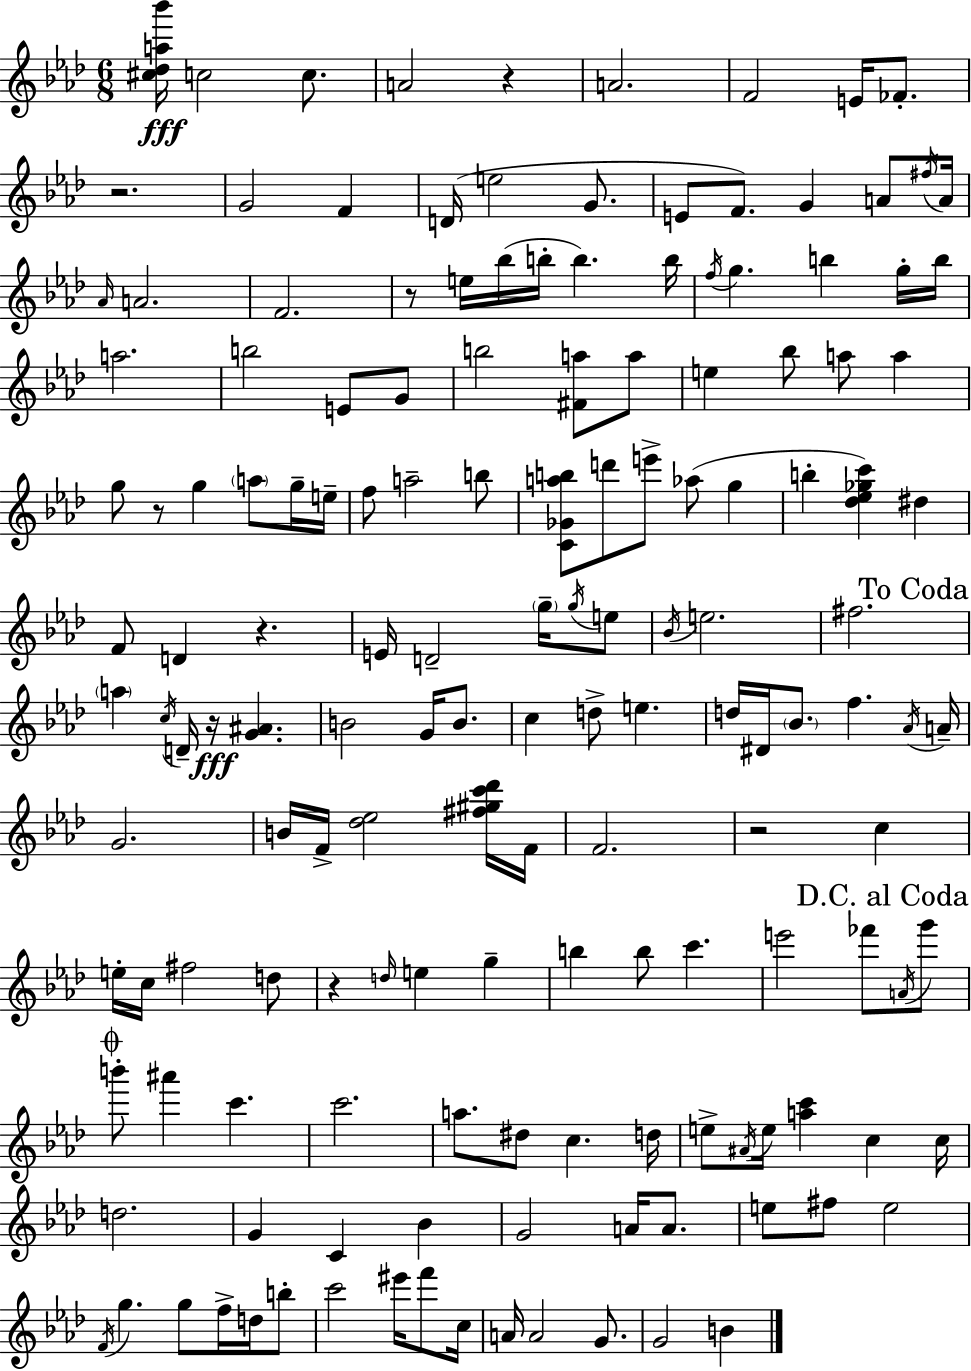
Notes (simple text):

[C#5,Db5,A5,Bb6]/s C5/h C5/e. A4/h R/q A4/h. F4/h E4/s Fb4/e. R/h. G4/h F4/q D4/s E5/h G4/e. E4/e F4/e. G4/q A4/e {F#5/s} A4/s {Ab4/s} A4/h. F4/h. R/e E5/s Bb5/s B5/s B5/q. B5/s {F5/s} G5/q. B5/q G5/s B5/s A5/h. B5/h E4/e G4/e B5/h [F#4,A5]/e A5/e E5/q Bb5/e A5/e A5/q G5/e R/e G5/q A5/e G5/s E5/s F5/e A5/h B5/e [C4,Gb4,A5,B5]/e D6/e E6/e Ab5/e G5/q B5/q [Db5,Eb5,Gb5,C6]/q D#5/q F4/e D4/q R/q. E4/s D4/h G5/s {G5/s} E5/e {Bb4/s} E5/h. F#5/h. A5/q {C5/s} D4/s R/s [G4,A#4]/q. B4/h G4/s B4/e. C5/q D5/e E5/q. D5/s D#4/s Bb4/e. F5/q. {Ab4/s} A4/s G4/h. B4/s F4/s [Db5,Eb5]/h [F#5,G#5,C6,Db6]/s F4/s F4/h. R/h C5/q E5/s C5/s F#5/h D5/e R/q {D5/s} E5/q G5/q B5/q B5/e C6/q. E6/h Fb6/e {A4/s} G6/e B6/e A#6/q C6/q. C6/h. A5/e. D#5/e C5/q. D5/s E5/e {A#4/s} E5/s [A5,C6]/q C5/q C5/s D5/h. G4/q C4/q Bb4/q G4/h A4/s A4/e. E5/e F#5/e E5/h {F4/s} G5/q. G5/e F5/s D5/s B5/e C6/h E#6/s F6/e C5/s A4/s A4/h G4/e. G4/h B4/q